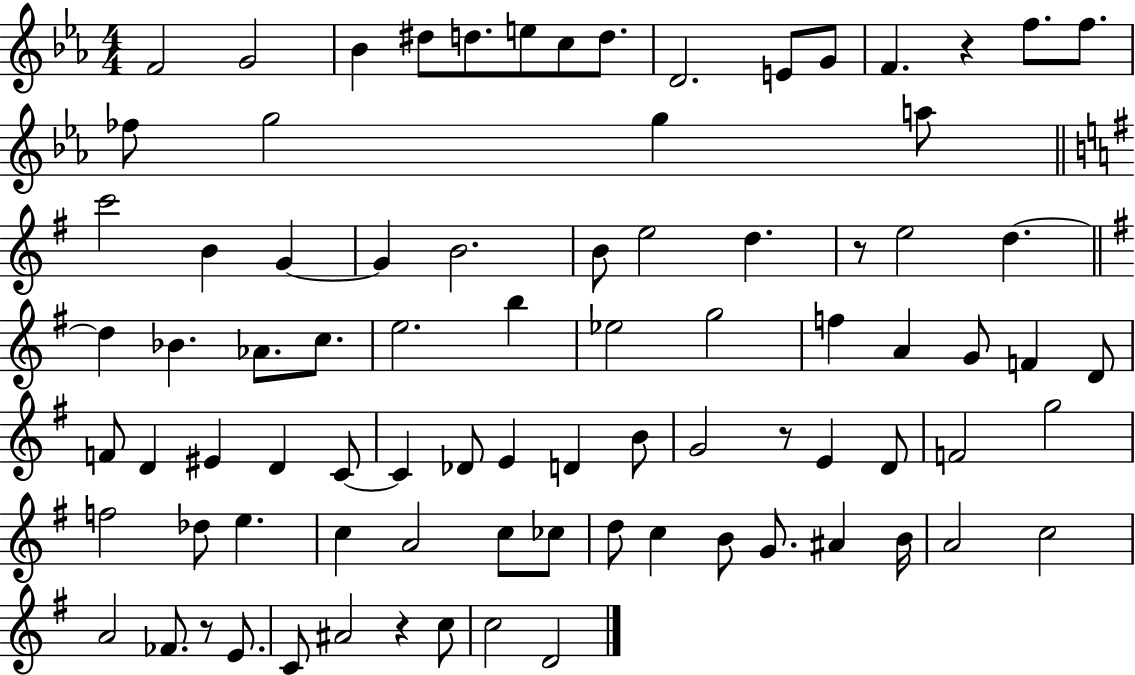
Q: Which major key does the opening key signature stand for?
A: Eb major